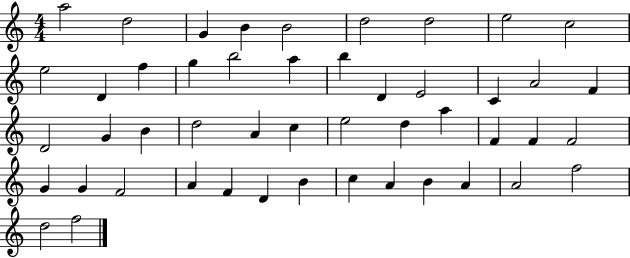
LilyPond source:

{
  \clef treble
  \numericTimeSignature
  \time 4/4
  \key c \major
  a''2 d''2 | g'4 b'4 b'2 | d''2 d''2 | e''2 c''2 | \break e''2 d'4 f''4 | g''4 b''2 a''4 | b''4 d'4 e'2 | c'4 a'2 f'4 | \break d'2 g'4 b'4 | d''2 a'4 c''4 | e''2 d''4 a''4 | f'4 f'4 f'2 | \break g'4 g'4 f'2 | a'4 f'4 d'4 b'4 | c''4 a'4 b'4 a'4 | a'2 f''2 | \break d''2 f''2 | \bar "|."
}